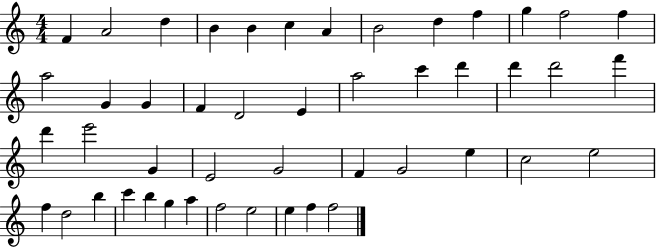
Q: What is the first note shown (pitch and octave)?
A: F4